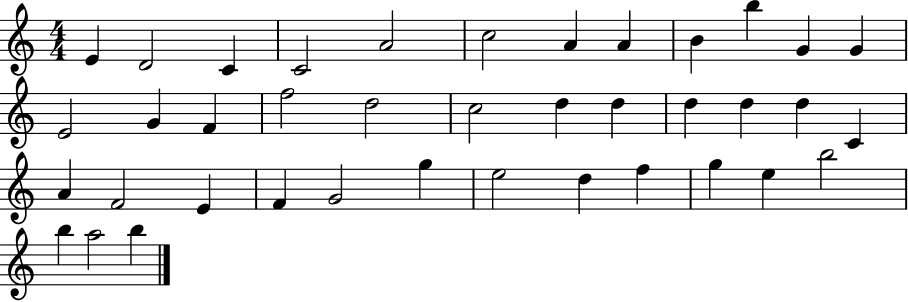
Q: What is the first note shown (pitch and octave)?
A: E4